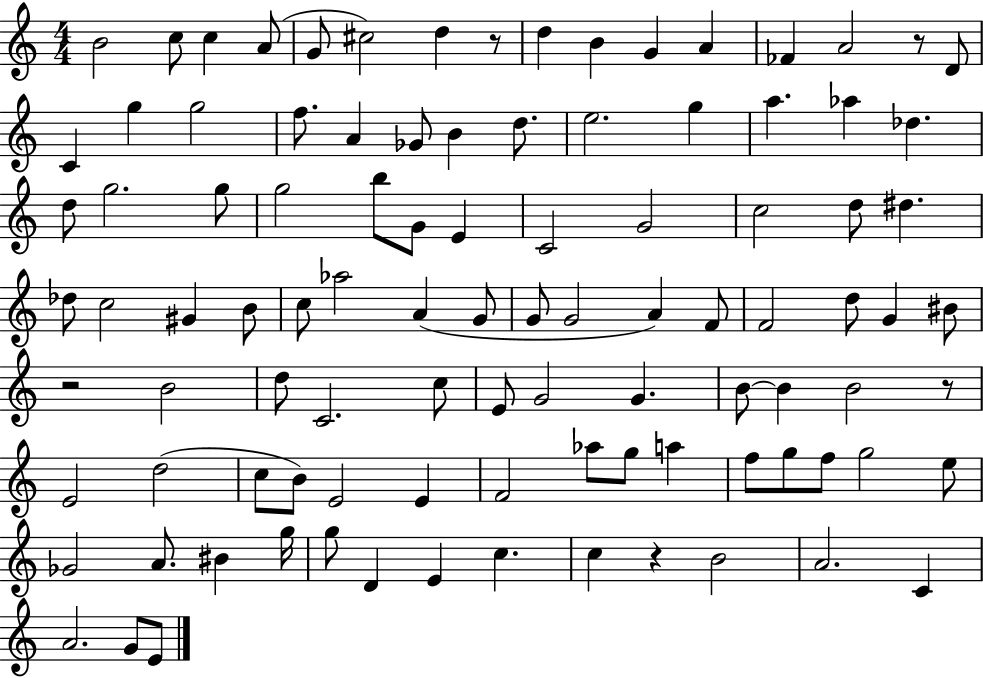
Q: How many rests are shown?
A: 5